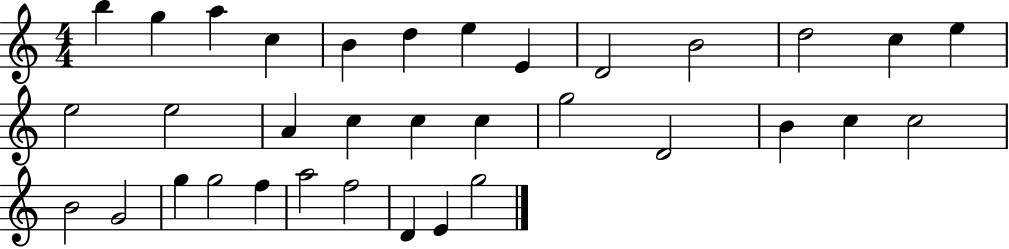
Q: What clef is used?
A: treble